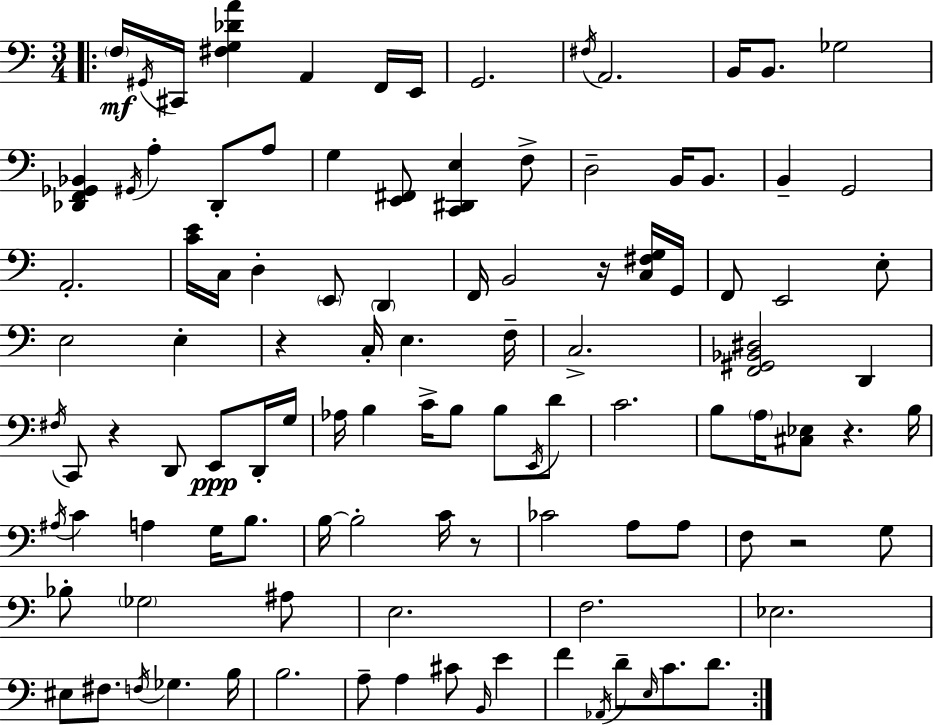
{
  \clef bass
  \numericTimeSignature
  \time 3/4
  \key a \minor
  \repeat volta 2 { \bar ".|:" \parenthesize f16\mf \acciaccatura { gis,16 } cis,16 <fis g des' a'>4 a,4 f,16 e,16 | g,2. | \acciaccatura { fis16 } a,2. | b,16 b,8. ges2 | \break <des, f, ges, bes,>4 \acciaccatura { gis,16 } a4-. des,8-. a8 | g4 <e, fis,>8 <c, dis, e>4 f8-> | d2-- b,16 b,8. | b,4-- g,2 | \break a,2.-. | <c' e'>16 c16 d4-. \parenthesize e,8 \parenthesize d,4 | f,16 b,2 r16 <c fis g>16 g,16 | f,8 e,2 e8-. | \break e2 e4-. | r4 c16-. e4. f16-- | c2.-> | <f, gis, bes, dis>2 d,4 | \break \acciaccatura { fis16 } c,8 r4 d,8 e,8\ppp d,16-. g16 | aes16 b4 c'16-> b8 b8 \acciaccatura { e,16 } d'8 | c'2. | b8 \parenthesize a16 <cis ees>8 r4. b16 | \break \acciaccatura { ais16 } c'4 a4 g16 b8. | b16~ b2-. c'16 r8 | ces'2 a8 a8 | f8 r2 g8 | \break bes8-. \parenthesize ges2 ais8 | e2. | f2. | ees2. | \break eis8 fis8. \acciaccatura { f16 } ges4. b16 | b2. | a8-- a4 cis'8 \grace { b,16 } e'4 | f'4 \acciaccatura { aes,16 } d'8-- \grace { e16 } c'8. d'8. | \break }
}